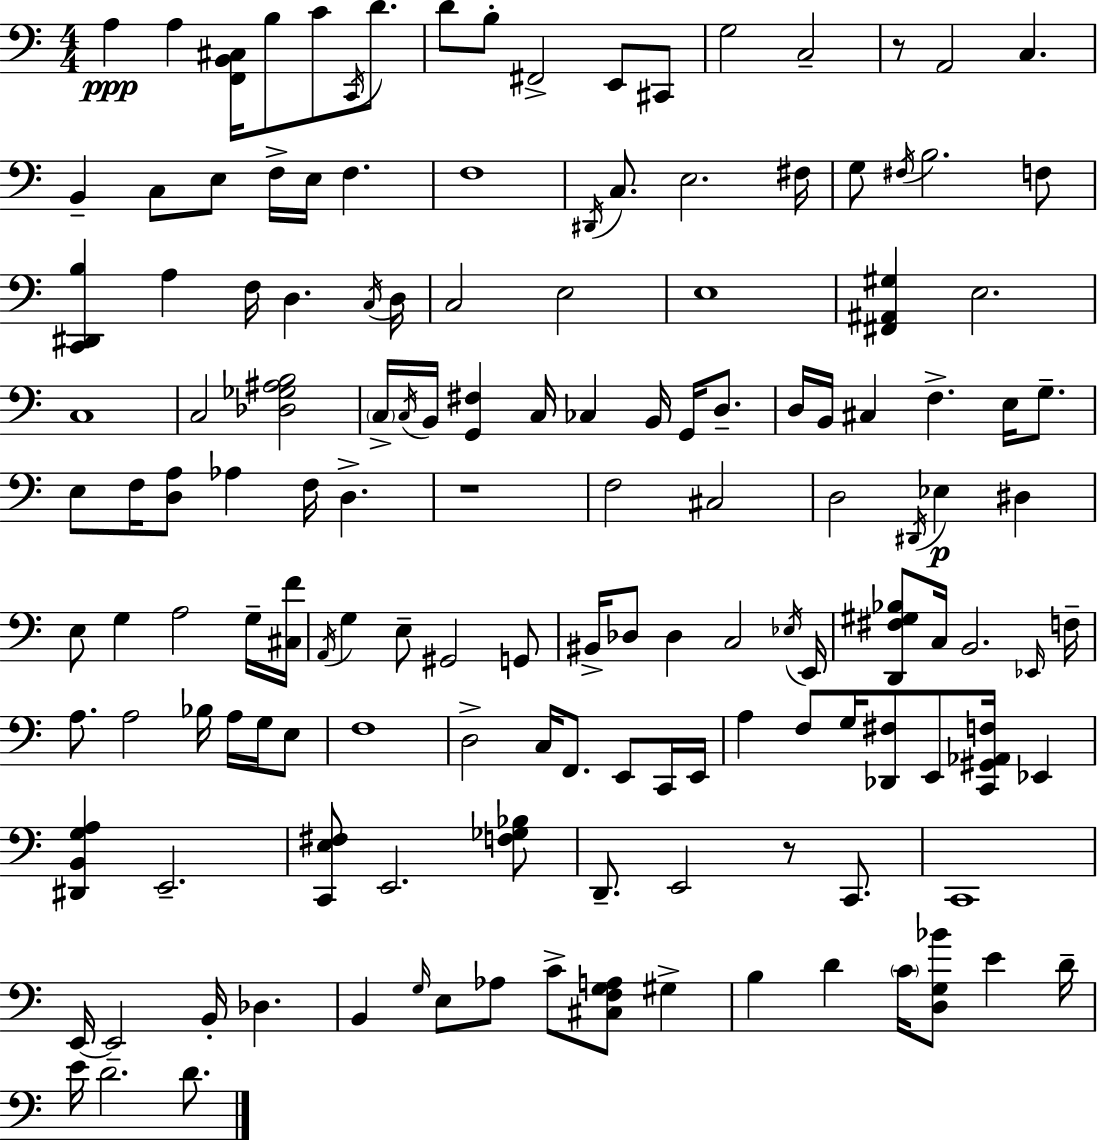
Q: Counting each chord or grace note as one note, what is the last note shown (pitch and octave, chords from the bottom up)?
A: D4